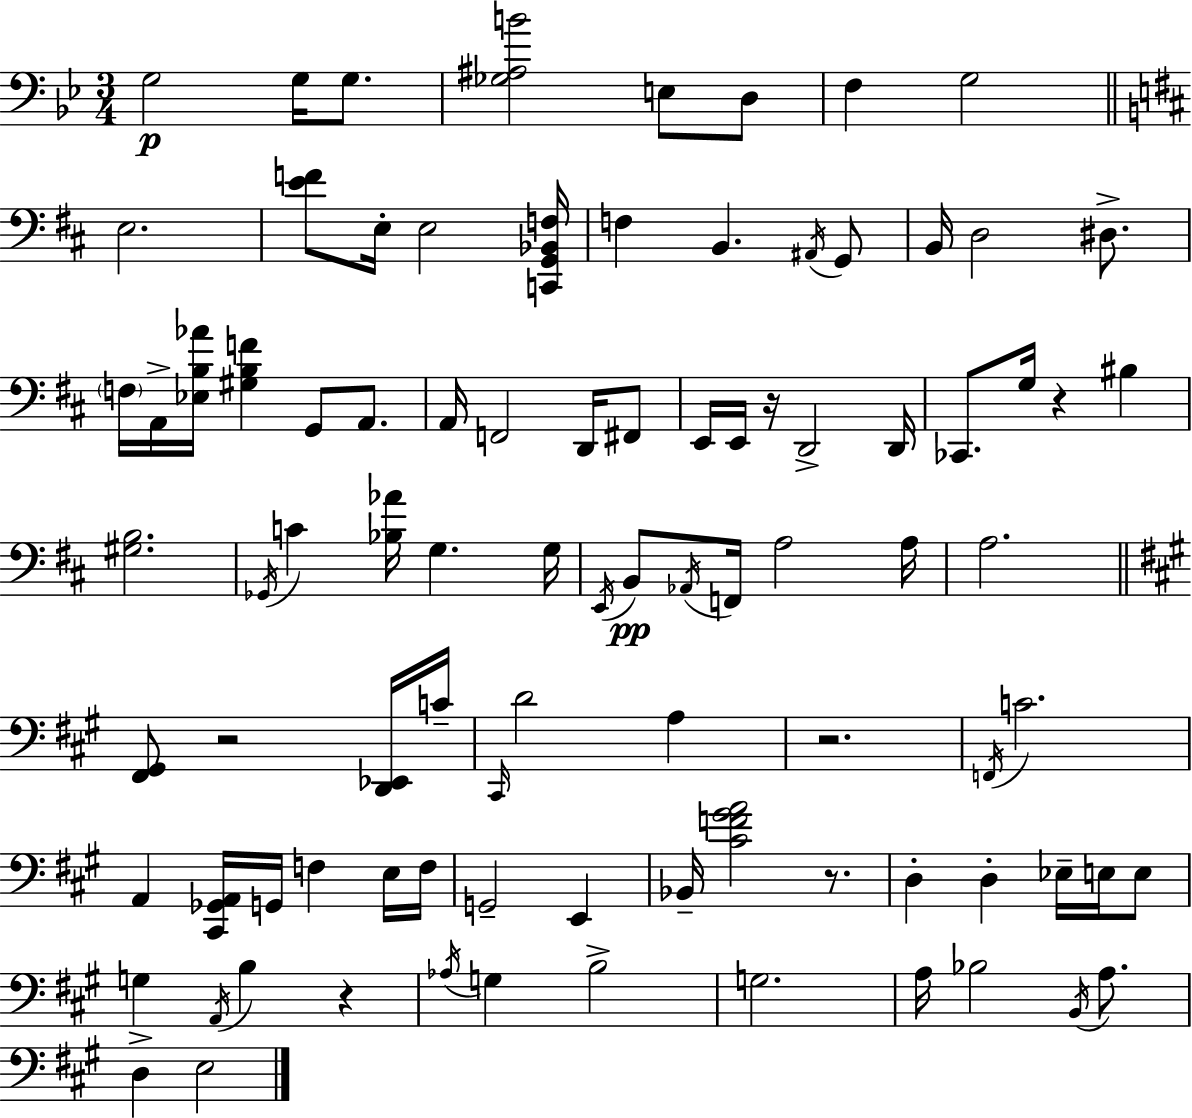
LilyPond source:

{
  \clef bass
  \numericTimeSignature
  \time 3/4
  \key g \minor
  g2\p g16 g8. | <ges ais b'>2 e8 d8 | f4 g2 | \bar "||" \break \key d \major e2. | <e' f'>8 e16-. e2 <c, g, bes, f>16 | f4 b,4. \acciaccatura { ais,16 } g,8 | b,16 d2 dis8.-> | \break \parenthesize f16 a,16-> <ees b aes'>16 <gis b f'>4 g,8 a,8. | a,16 f,2 d,16 fis,8 | e,16 e,16 r16 d,2-> d,16 | ces,8. g16 r4 bis4 | \break <gis b>2. | \acciaccatura { ges,16 } c'4 <bes aes'>16 g4. g16 | \acciaccatura { e,16 } b,8\pp \acciaccatura { aes,16 } f,16 a2 a16 | a2. | \break \bar "||" \break \key a \major <fis, gis,>8 r2 <d, ees,>16 c'16-- | \grace { cis,16 } d'2 a4 | r2. | \acciaccatura { f,16 } c'2. | \break a,4 <cis, ges, a,>16 g,16 f4 e16 f16 | g,2-- e,4 | bes,16-- <cis' f' gis' a'>2 r8. | d4-. d4-. ees16-- e16 e8 | \break g4 \acciaccatura { a,16 } b4 r4 | \acciaccatura { aes16 } g4 b2-> | g2. | a16 bes2 \acciaccatura { b,16 } a8. | \break d4-> e2 | \bar "|."
}